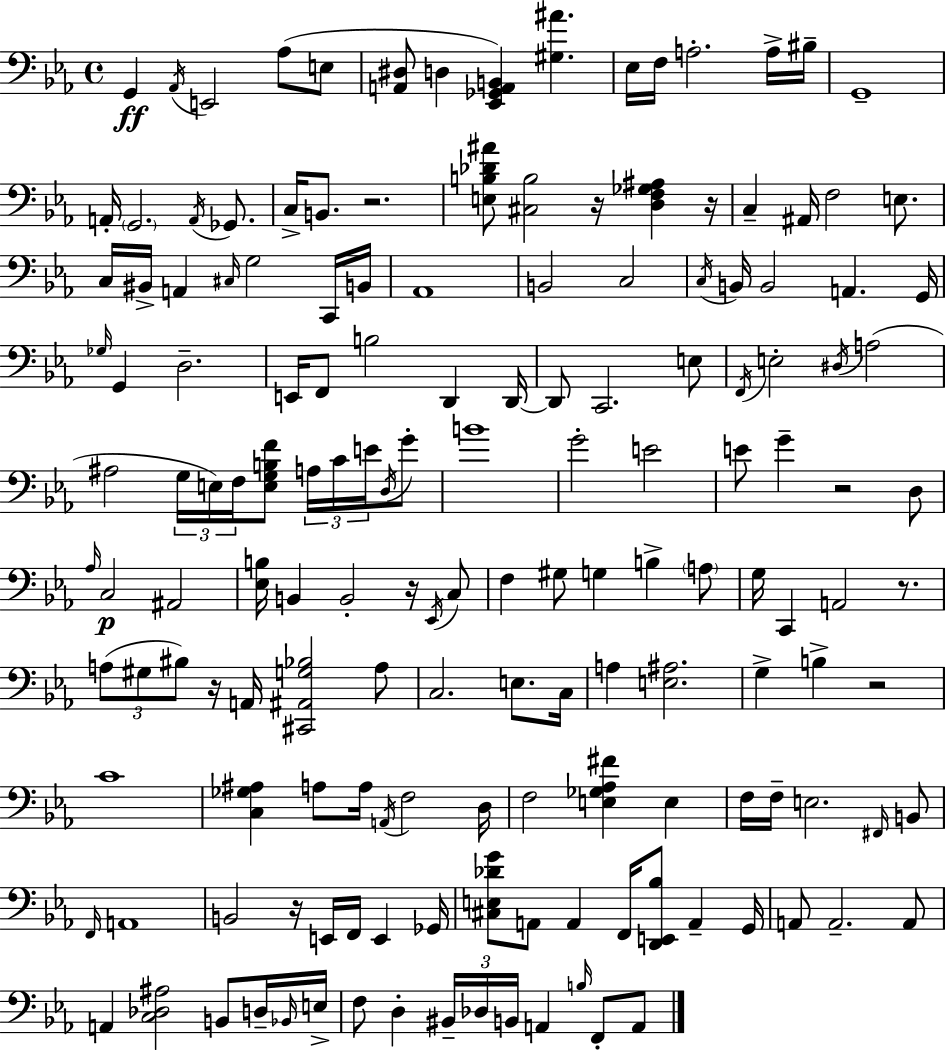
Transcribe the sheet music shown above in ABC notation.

X:1
T:
M:C
L:1/8
K:Cm clef=bass
!ff!G,,2 {/A,,/2} =E,,4 (A, =E, | [=A,,^D,] =D,2 [E,,_G,,=A,,=B,,]2) [^G,^A]3 | E,/2 F,/2 .=A,6 !accent!=A,/2 !tenuto!^B,/2 | !tenuto!G,,8 |
.=A,,/2 G,,6 {/=A,,/2} _G,,3/2 | !accent!C,/2 =B,,3/2 z6 | [=E,=B,_D^A] [^C,=B,]4 z/2 [=D,F,_G,^A,]2 z/2 | !tenuto!C,2 ^A,,/2 F,4 =E,3/2 |
C,/2 !accent!^B,,/2 =A,,2 {^C,/2} G,4 =C,,/2 =B,,/2 | A,,8 | =B,,4 C,4 | {/C,/2} =B,,/2 =B,,4 =A,,3 G,,/2 |
{_G,/2} =G,,2 !tenuto!D,6 | =E,,/2 F,, =B,4 D,,2 D,,/2- | D,, C,,6 =E, | {/F,,/2} .=E,4 {/^D,/2} (=A,4 |
^A,4 (3G,/2 =E,/2) F,/2 [=E,G,=B,F] (3=A,/2 C/2 =E/2 {/D,/2} .G | =B8 | .G4 =E4 | =E !tenuto!G2 z4 D, |
{A,/2} !p!C,4 ^A,,4 | [E,=B,]/2 =B,,2 .=B,,4 z/2 {/E,,/2} C, | F,2 ^G, =G,2 !accent!=B,2 =A, | G,/2 C,,2 =A,,4 z3/2 |
(3(=A, ^G, ^B,) z/2 =A,,/2 [^C,,^A,,=G,_B,]4 =A, | C,6 =E,3/2 C,/2 | =A,2 [=E,^A,]6 | !accent!G,2 !accent!=B,2 z4 |
C8 | [C,_G,^A,]2 =A, =A,/2 {/=A,,/2} F,4 D,/2 | F,4 [=E,_G,A,^F]2 =E,2 | F,/2 !tenuto!F,/2 =E,6 {^F,,/2} =B,, |
{F,,/2} =A,,8 | =B,,4 z/2 =E,,/2 F,,/2 =E,,2 _G,,/2 | [^C,=E,_DG] =A,, =A,,2 F,,/2 [=D,,=E,,B,] !tenuto!=A,,2 G,,/2 | =A,, !tenuto!=A,,6 =A,, |
=A,,2 [C,_D,^A,]4 =B,, !tenuto!=D,/2 {_B,,/2} !accent!=E,/2 | F, .D,2 (3!tenuto!^B,,/2 _D,/2 =B,,/2 =A,,2 {=B,/2} .F,, =A,, |]